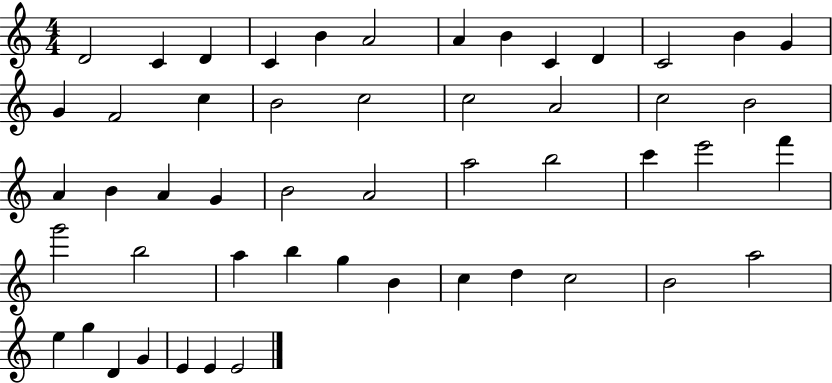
{
  \clef treble
  \numericTimeSignature
  \time 4/4
  \key c \major
  d'2 c'4 d'4 | c'4 b'4 a'2 | a'4 b'4 c'4 d'4 | c'2 b'4 g'4 | \break g'4 f'2 c''4 | b'2 c''2 | c''2 a'2 | c''2 b'2 | \break a'4 b'4 a'4 g'4 | b'2 a'2 | a''2 b''2 | c'''4 e'''2 f'''4 | \break g'''2 b''2 | a''4 b''4 g''4 b'4 | c''4 d''4 c''2 | b'2 a''2 | \break e''4 g''4 d'4 g'4 | e'4 e'4 e'2 | \bar "|."
}